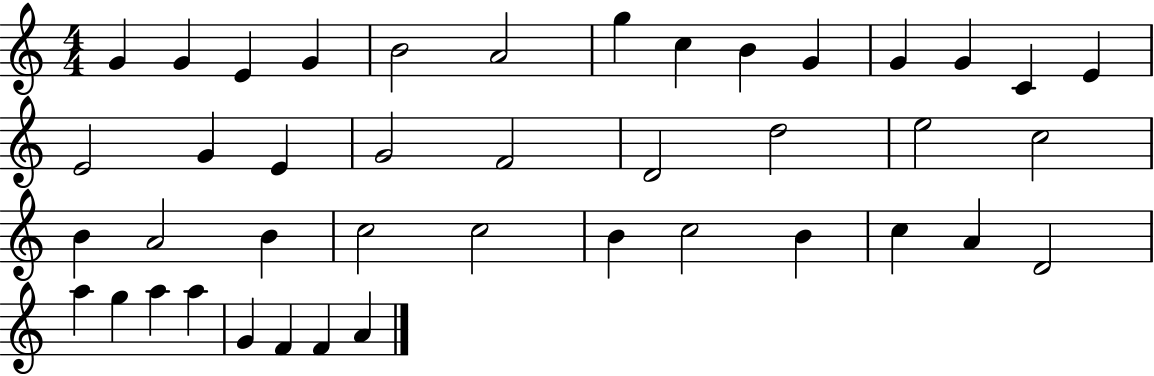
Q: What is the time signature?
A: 4/4